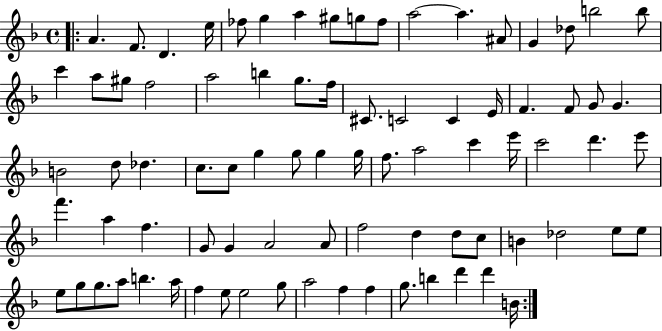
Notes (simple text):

A4/q. F4/e. D4/q. E5/s Fb5/e G5/q A5/q G#5/e G5/e Fb5/e A5/h A5/q. A#4/e G4/q Db5/e B5/h B5/e C6/q A5/e G#5/e F5/h A5/h B5/q G5/e. F5/s C#4/e. C4/h C4/q E4/s F4/q. F4/e G4/e G4/q. B4/h D5/e Db5/q. C5/e. C5/e G5/q G5/e G5/q G5/s F5/e. A5/h C6/q E6/s C6/h D6/q. E6/e F6/q. A5/q F5/q. G4/e G4/q A4/h A4/e F5/h D5/q D5/e C5/e B4/q Db5/h E5/e E5/e E5/e G5/e G5/e. A5/e B5/q. A5/s F5/q E5/e E5/h G5/e A5/h F5/q F5/q G5/e. B5/q D6/q D6/q B4/s